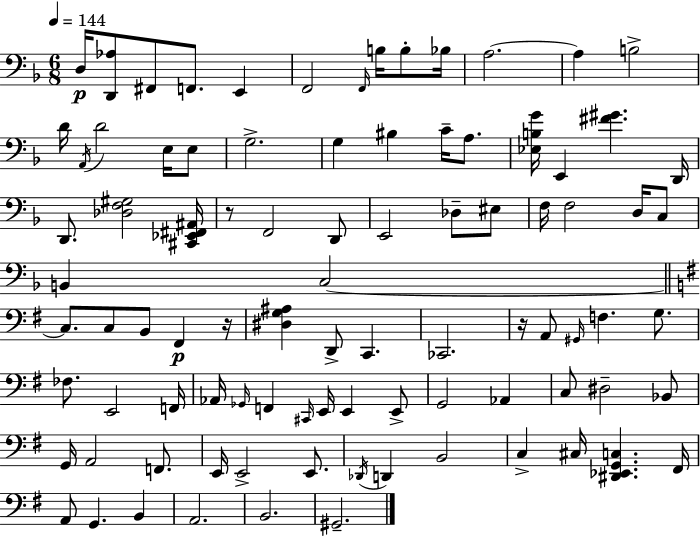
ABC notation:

X:1
T:
M:6/8
L:1/8
Q:1/4=144
K:F clef=bass
!p!D,/2 [D,,_A,] ^F,, =F,,3/2 E,,2 | F,,4 {F,,/2} =B,/2 .=B, _B,/2 | A,6- | A,2 !accent!=B,4 |
D/2 {/A,,/2} D4 E,/2 E, | !accent!G,6 | G,2 ^B,2 !tenuto!C/2 A,3/2 | [_E,=B,G]/2 =E,,2 [^F^G]3 D,,/2 |
D,,3/2 [_D,F,^G,]4 [^C,,_E,,^F,,^A,,]/2 | z F,,4 D,, | E,,4 !tenuto!_D, ^E, | F,/2 F,4 D,/2 C, |
=B,,2 C,4- ||
K:Em clef=bass
C,3/2 C, B,, !p!F,,2 z/2 | [^D,G,^A,]2 !accent!=D,, C,,3 | _C,,6 | z/2 A,, {^G,,/2} =F,3 =G,3/2 |
_F,3/2 E,,4 =F,,/2 | _A,,/2 {_G,,/2} =F,,2 {^C,,/2} E,,/2 E,,2 !accent!E,, | G,,4 _A,,2 | C, !tenuto!^D,4 _B,, |
G,,/2 A,,4 =F,,3/2 | E,,/2 !accent!E,,4 E,,3/2 | {/_D,,/2} =D,,2 B,,4 | !accent!C,2 ^C,/2 [^D,,_E,,G,,=C,]3 F,,/2 |
A,, G,,3 B,,2 | A,,6 | B,,6 | !tenuto!^G,,6 |]